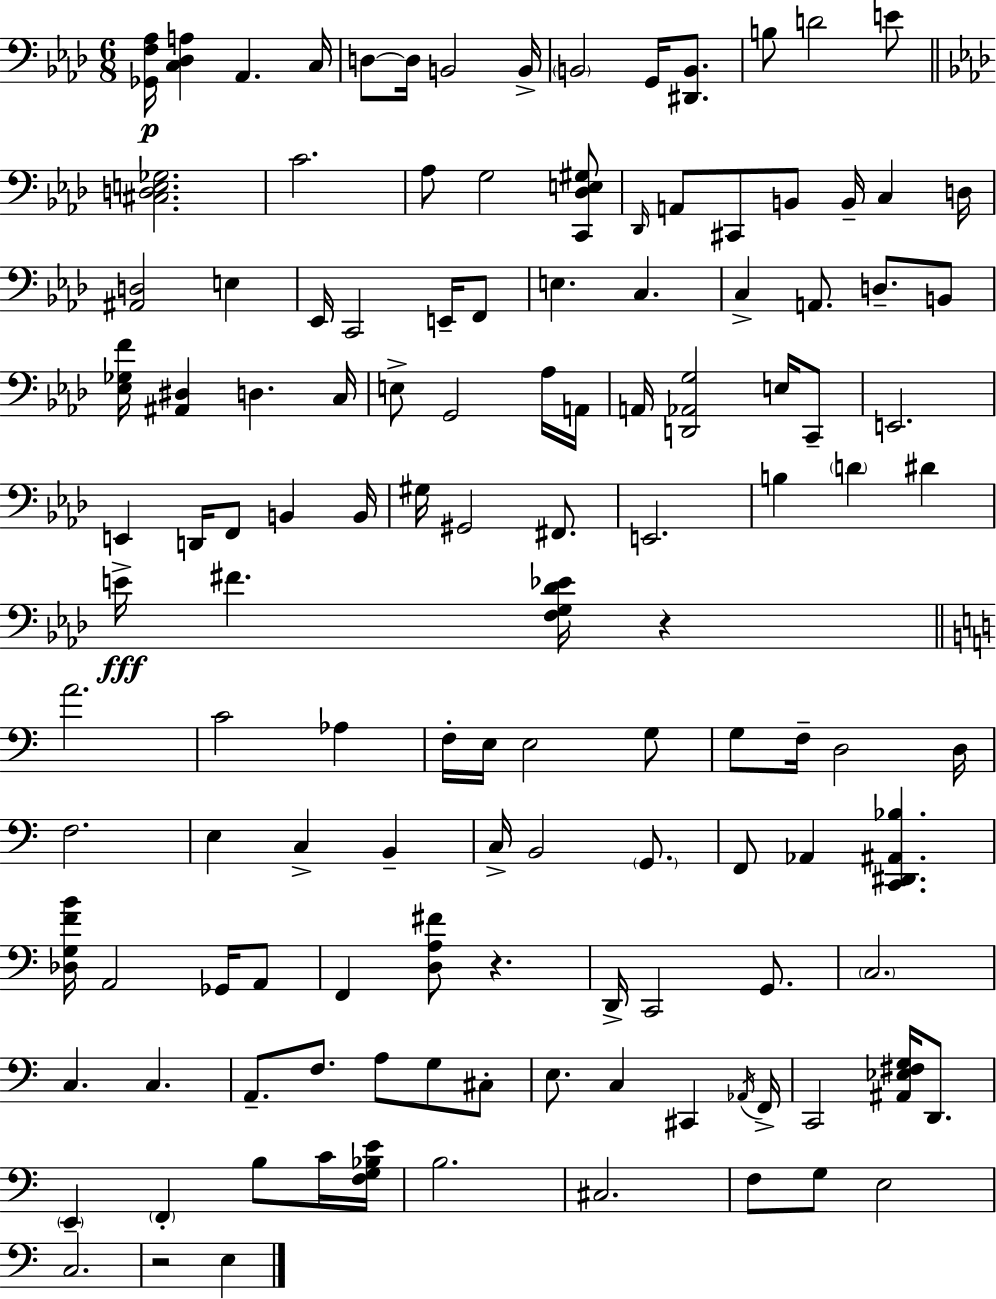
[Gb2,F3,Ab3]/s [C3,Db3,A3]/q Ab2/q. C3/s D3/e D3/s B2/h B2/s B2/h G2/s [D#2,B2]/e. B3/e D4/h E4/e [C#3,D3,E3,Gb3]/h. C4/h. Ab3/e G3/h [C2,Db3,E3,G#3]/e {Db2/s} A2/e C#2/e B2/e B2/s C3/q D3/s [A#2,D3]/h E3/q Eb2/s C2/h E2/s F2/e E3/q. C3/q. C3/q A2/e. D3/e. B2/e [Eb3,Gb3,F4]/s [A#2,D#3]/q D3/q. C3/s E3/e G2/h Ab3/s A2/s A2/s [D2,Ab2,G3]/h E3/s C2/e E2/h. E2/q D2/s F2/e B2/q B2/s G#3/s G#2/h F#2/e. E2/h. B3/q D4/q D#4/q E4/s F#4/q. [F3,G3,Db4,Eb4]/s R/q A4/h. C4/h Ab3/q F3/s E3/s E3/h G3/e G3/e F3/s D3/h D3/s F3/h. E3/q C3/q B2/q C3/s B2/h G2/e. F2/e Ab2/q [C2,D#2,A#2,Bb3]/q. [Db3,G3,F4,B4]/s A2/h Gb2/s A2/e F2/q [D3,A3,F#4]/e R/q. D2/s C2/h G2/e. C3/h. C3/q. C3/q. A2/e. F3/e. A3/e G3/e C#3/e E3/e. C3/q C#2/q {Ab2/s} F2/s C2/h [A#2,Eb3,F#3,G3]/s D2/e. E2/q F2/q B3/e C4/s [F3,G3,Bb3,E4]/s B3/h. C#3/h. F3/e G3/e E3/h C3/h. R/h E3/q